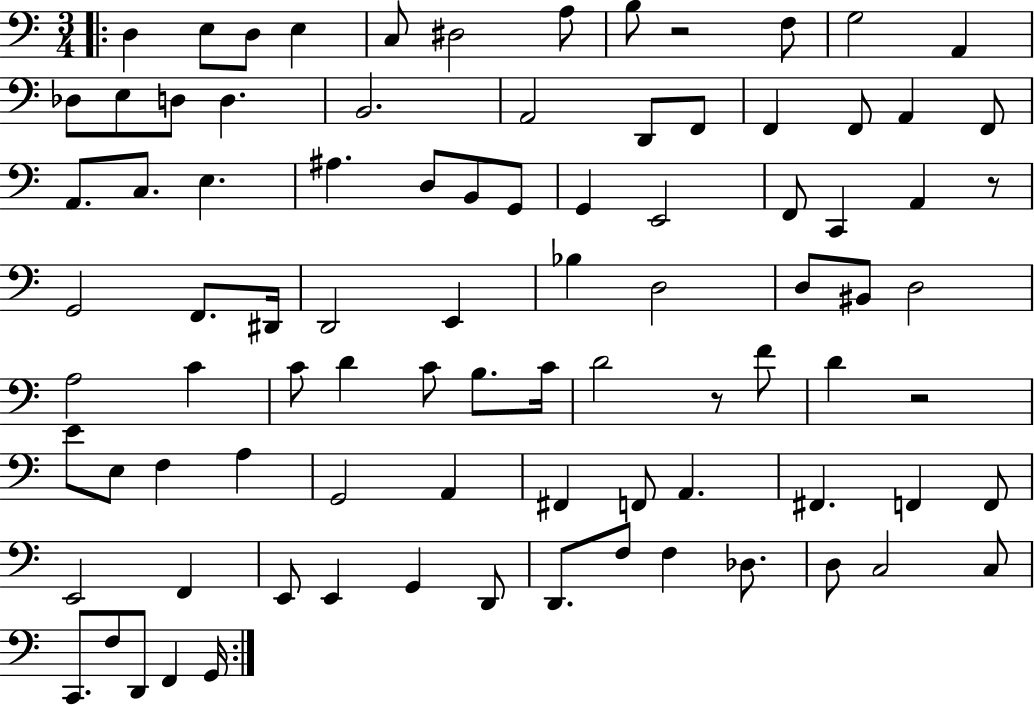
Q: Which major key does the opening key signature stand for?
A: C major